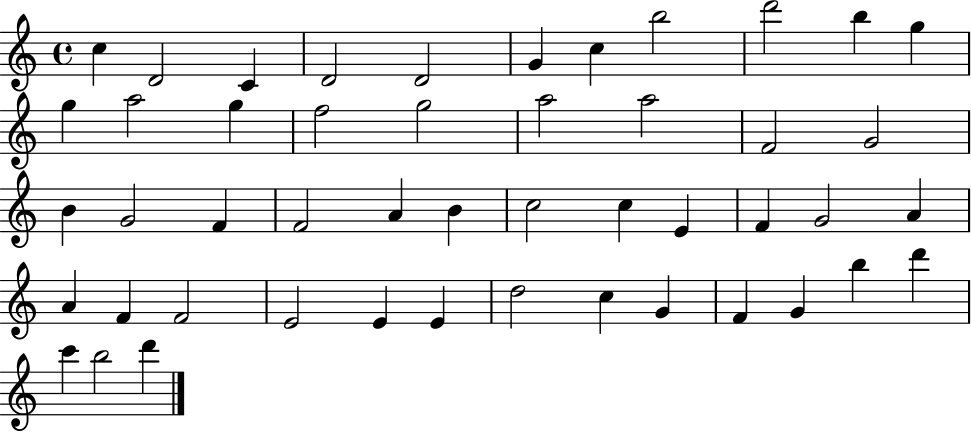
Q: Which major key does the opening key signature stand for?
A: C major